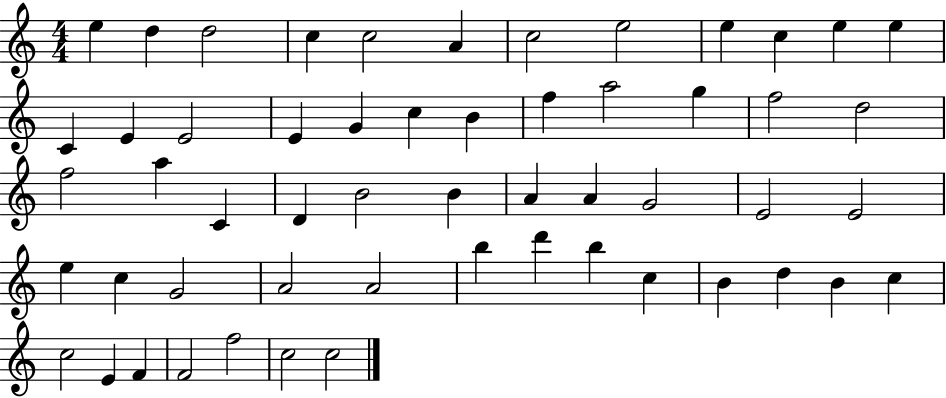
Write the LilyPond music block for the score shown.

{
  \clef treble
  \numericTimeSignature
  \time 4/4
  \key c \major
  e''4 d''4 d''2 | c''4 c''2 a'4 | c''2 e''2 | e''4 c''4 e''4 e''4 | \break c'4 e'4 e'2 | e'4 g'4 c''4 b'4 | f''4 a''2 g''4 | f''2 d''2 | \break f''2 a''4 c'4 | d'4 b'2 b'4 | a'4 a'4 g'2 | e'2 e'2 | \break e''4 c''4 g'2 | a'2 a'2 | b''4 d'''4 b''4 c''4 | b'4 d''4 b'4 c''4 | \break c''2 e'4 f'4 | f'2 f''2 | c''2 c''2 | \bar "|."
}